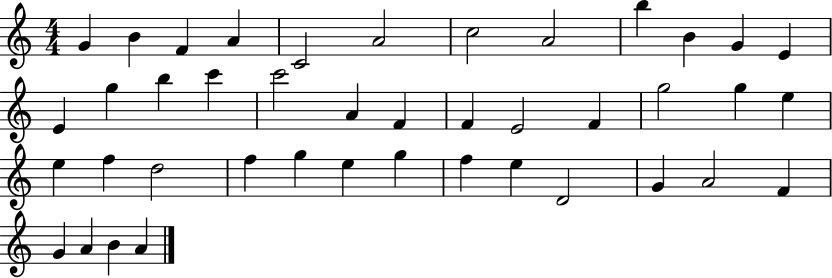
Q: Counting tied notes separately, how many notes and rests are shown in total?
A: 42